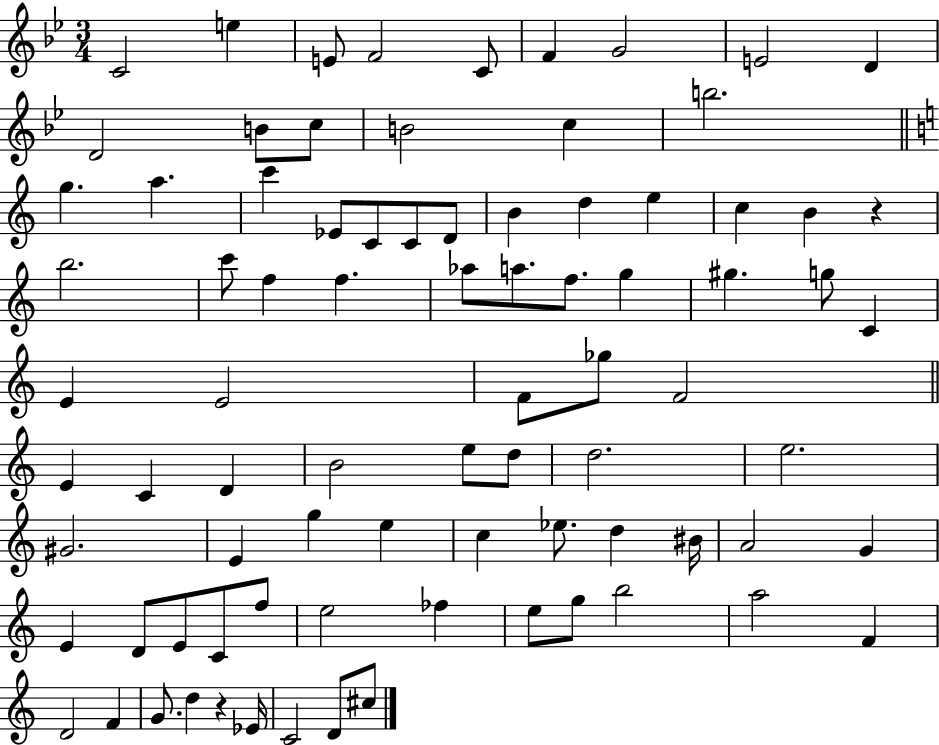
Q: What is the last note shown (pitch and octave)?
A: C#5